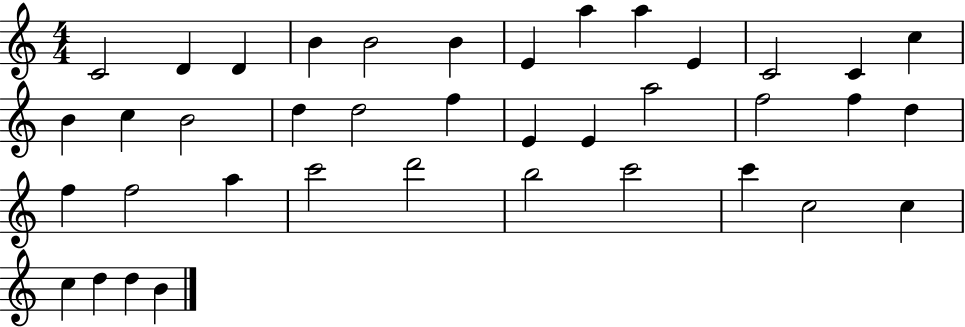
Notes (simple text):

C4/h D4/q D4/q B4/q B4/h B4/q E4/q A5/q A5/q E4/q C4/h C4/q C5/q B4/q C5/q B4/h D5/q D5/h F5/q E4/q E4/q A5/h F5/h F5/q D5/q F5/q F5/h A5/q C6/h D6/h B5/h C6/h C6/q C5/h C5/q C5/q D5/q D5/q B4/q